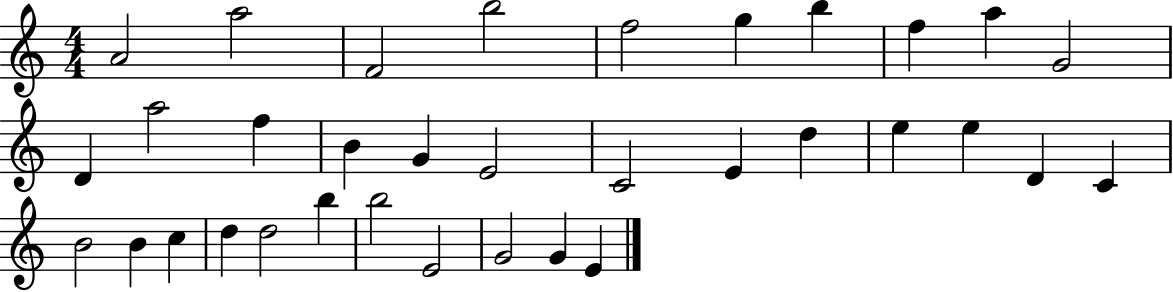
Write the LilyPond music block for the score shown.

{
  \clef treble
  \numericTimeSignature
  \time 4/4
  \key c \major
  a'2 a''2 | f'2 b''2 | f''2 g''4 b''4 | f''4 a''4 g'2 | \break d'4 a''2 f''4 | b'4 g'4 e'2 | c'2 e'4 d''4 | e''4 e''4 d'4 c'4 | \break b'2 b'4 c''4 | d''4 d''2 b''4 | b''2 e'2 | g'2 g'4 e'4 | \break \bar "|."
}